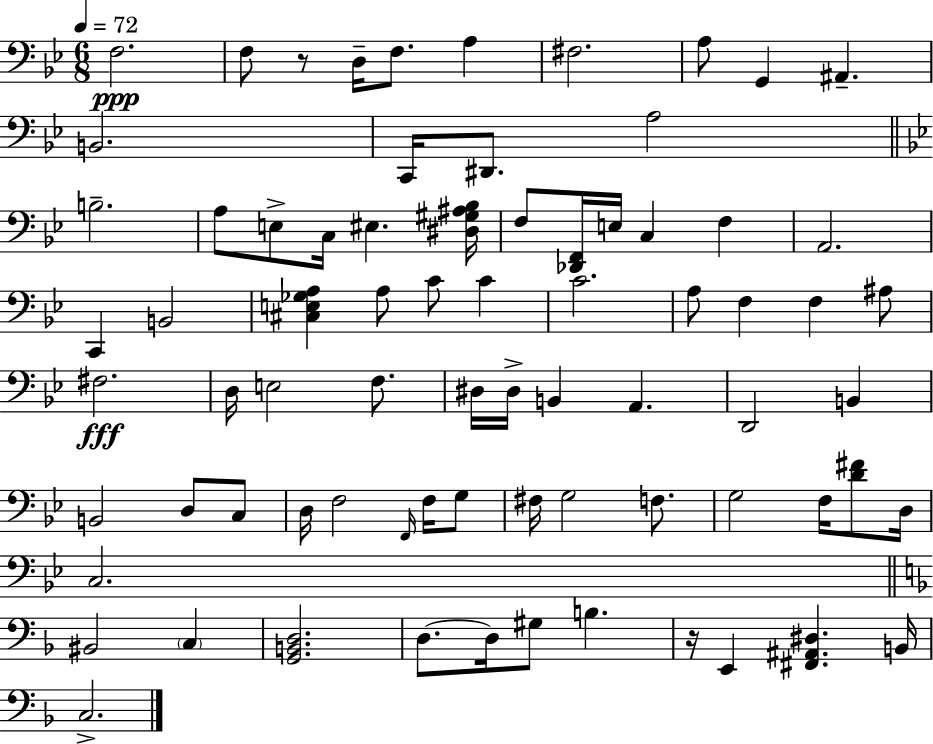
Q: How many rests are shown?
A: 2